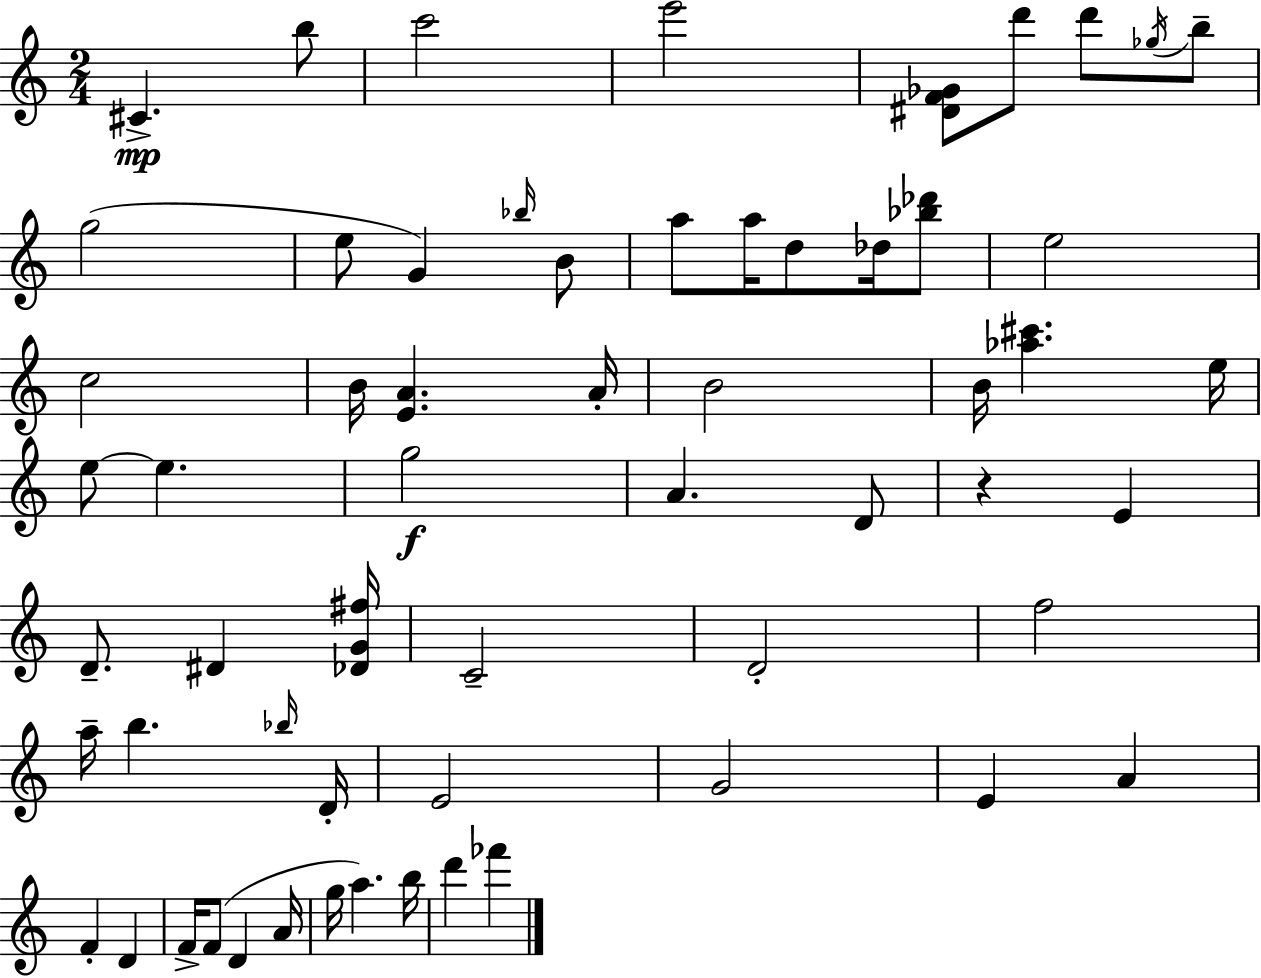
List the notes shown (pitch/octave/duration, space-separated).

C#4/q. B5/e C6/h E6/h [D#4,F4,Gb4]/e D6/e D6/e {Gb5/s} B5/e G5/h E5/e G4/q {Bb5/s} B4/e A5/e A5/s D5/e Db5/s [Bb5,Db6]/e E5/h C5/h B4/s [E4,A4]/q. A4/s B4/h B4/s [Ab5,C#6]/q. E5/s E5/e E5/q. G5/h A4/q. D4/e R/q E4/q D4/e. D#4/q [Db4,G4,F#5]/s C4/h D4/h F5/h A5/s B5/q. {Bb5/s} D4/s E4/h G4/h E4/q A4/q F4/q D4/q F4/s F4/e D4/q A4/s G5/s A5/q. B5/s D6/q Fb6/q